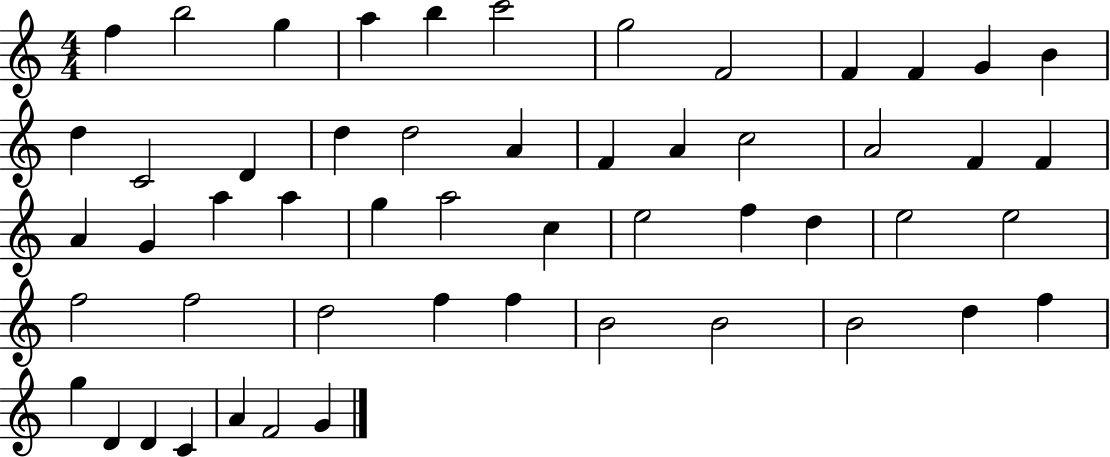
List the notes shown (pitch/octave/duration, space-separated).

F5/q B5/h G5/q A5/q B5/q C6/h G5/h F4/h F4/q F4/q G4/q B4/q D5/q C4/h D4/q D5/q D5/h A4/q F4/q A4/q C5/h A4/h F4/q F4/q A4/q G4/q A5/q A5/q G5/q A5/h C5/q E5/h F5/q D5/q E5/h E5/h F5/h F5/h D5/h F5/q F5/q B4/h B4/h B4/h D5/q F5/q G5/q D4/q D4/q C4/q A4/q F4/h G4/q